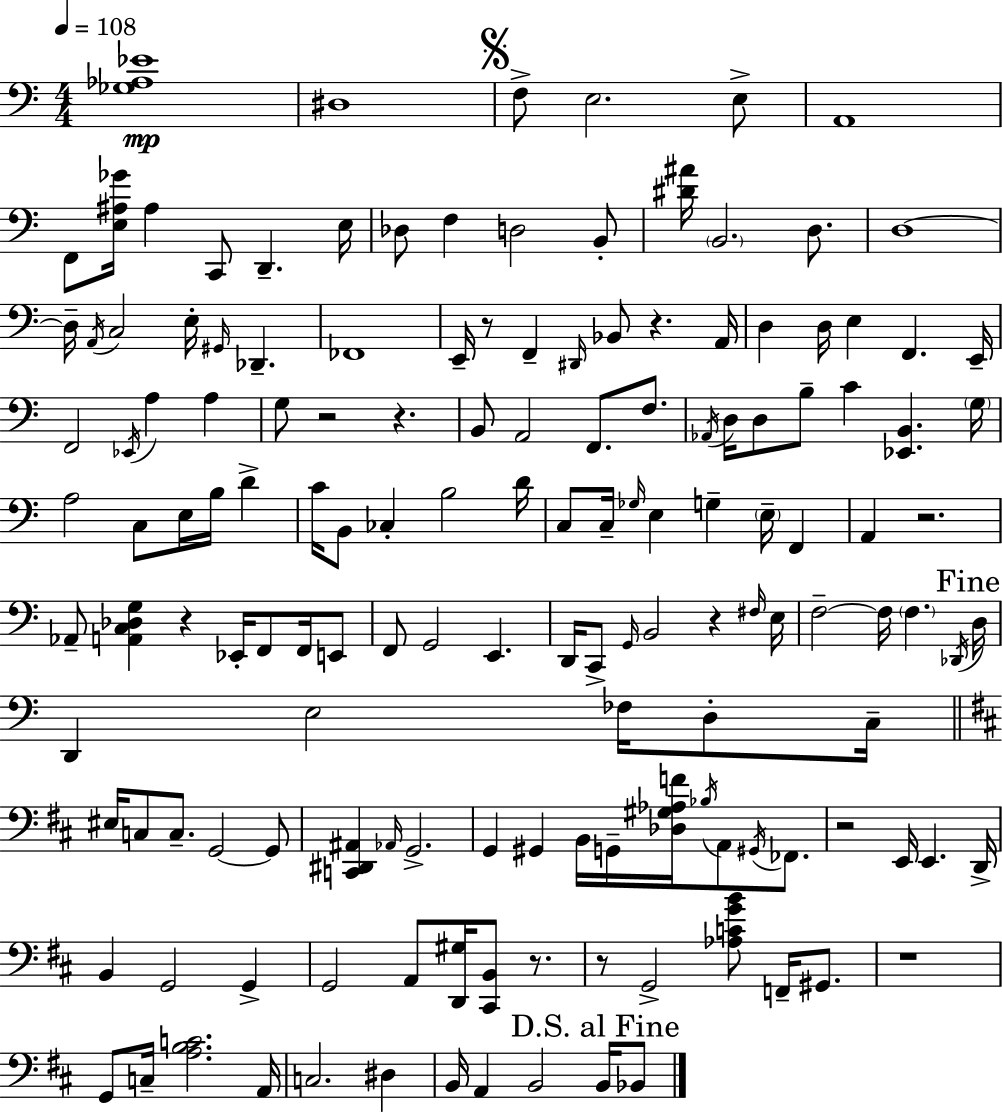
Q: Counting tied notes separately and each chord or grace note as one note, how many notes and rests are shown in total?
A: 149